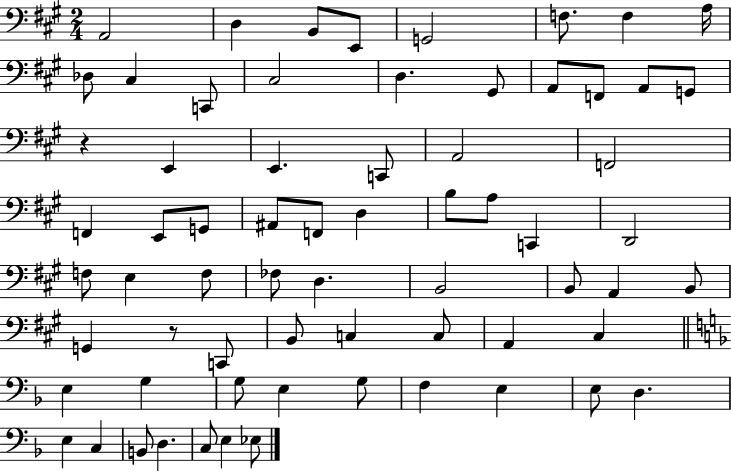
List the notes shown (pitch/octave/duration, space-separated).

A2/h D3/q B2/e E2/e G2/h F3/e. F3/q A3/s Db3/e C#3/q C2/e C#3/h D3/q. G#2/e A2/e F2/e A2/e G2/e R/q E2/q E2/q. C2/e A2/h F2/h F2/q E2/e G2/e A#2/e F2/e D3/q B3/e A3/e C2/q D2/h F3/e E3/q F3/e Fb3/e D3/q. B2/h B2/e A2/q B2/e G2/q R/e C2/e B2/e C3/q C3/e A2/q C#3/q E3/q G3/q G3/e E3/q G3/e F3/q E3/q E3/e D3/q. E3/q C3/q B2/e D3/q. C3/e E3/q Eb3/e